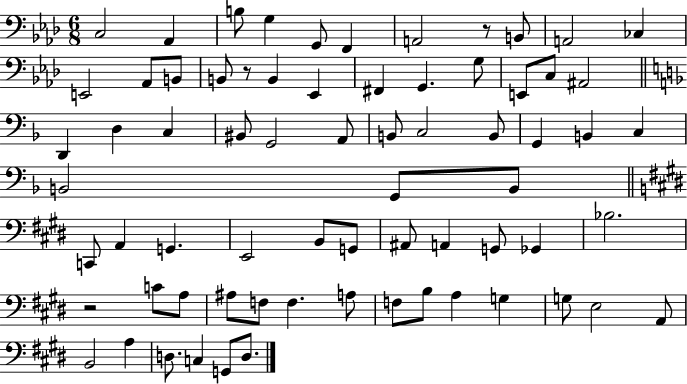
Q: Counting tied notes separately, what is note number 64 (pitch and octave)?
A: D3